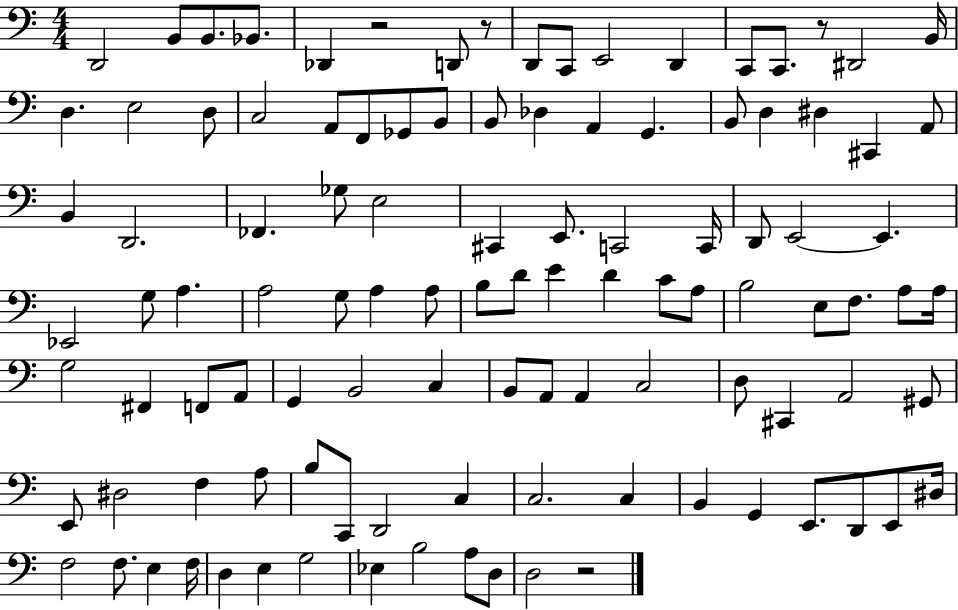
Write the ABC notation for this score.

X:1
T:
M:4/4
L:1/8
K:C clef=bass
D,,4 B,, B,,3/2 _B,,3/2 | _D,,2 z4 =D,, z | D,, C,, E,,4 D,,2 | C,, C,,3/2 z ^D,,4 B,,/2 |
D,3 E,4 D, | C,4 A,, F,, _G,, B,, | B,, _D,2 A,,2 G,,3 | B,, D,2 ^D,2 ^C,,2 A,, |
B,,2 D,,6 | _F,,3 _G, E,4 | ^C,,2 E,,3/2 =C,,4 =C,,/2 | D,, E,,4- E,,3 |
_E,,4 G, A,3 | A,4 G, A,2 A, | B, D E2 D2 C A, | B,4 E, F,3/2 A, A,/2 |
G,4 ^F,,2 =F,, A,, | G,,2 B,,4 C,2 | B,, A,, A,,2 C,4 | D, ^C,,2 A,,4 ^G,, |
E,, ^D,4 F,2 A, | B, C,, D,,4 C,2 | C,6 C,2 | B,,2 G,,2 E,,3/2 D,, E,, ^D,/2 |
F,4 F,3/2 E,2 F,/2 | D,2 E,2 G,4 | _E,2 B,4 A, D, | D,4 z4 |]